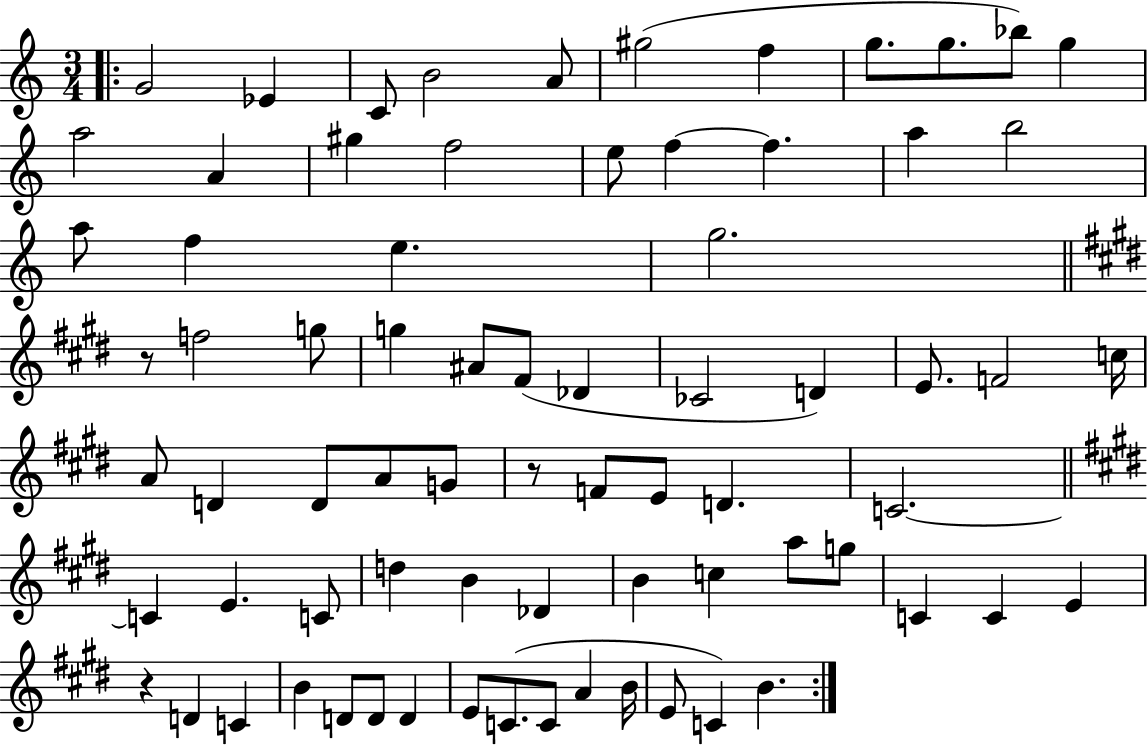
X:1
T:
M:3/4
L:1/8
K:C
|: G4 _E2 | C B4 A | (^g4 f2 | g3/2 g3/2 _b) g2 |
a4 A2 | ^g2 f4 | e f2- f3 | a2 b4 |
a f2 e3 | g6 ||
K:E
z =f4 =g | =g2 ^A (F _D2 | _C4 =D2) | E3/2 =F4 =c/2 |
A =D2 =D A =G | z =F E =D3 | =C6- ||
K:E
=C2 E3 =C | =d2 B2 _D2 | B2 =c2 a =g | =C2 =C2 E2 |
z2 =D2 =C2 | B2 =D =D =D2 | E (=C3/2 =C A2 B/2 | E =C2) B3 :|